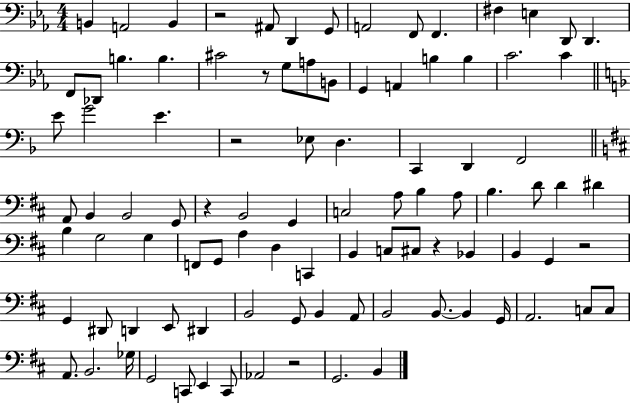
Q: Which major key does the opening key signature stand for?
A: Eb major